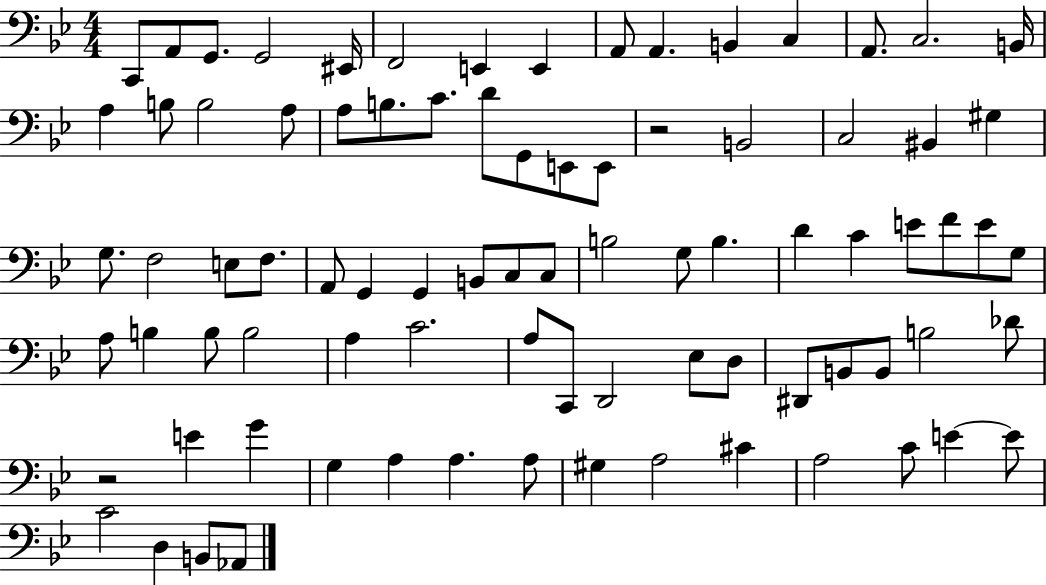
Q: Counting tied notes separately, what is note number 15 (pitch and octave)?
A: B2